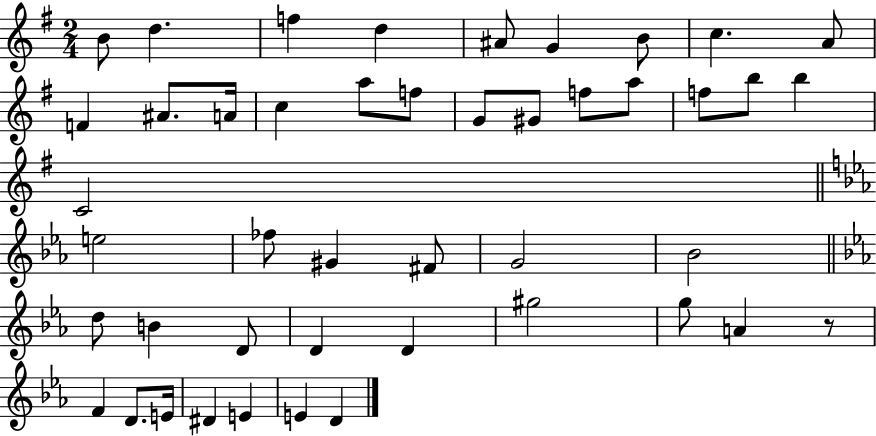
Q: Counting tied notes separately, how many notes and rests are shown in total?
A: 45